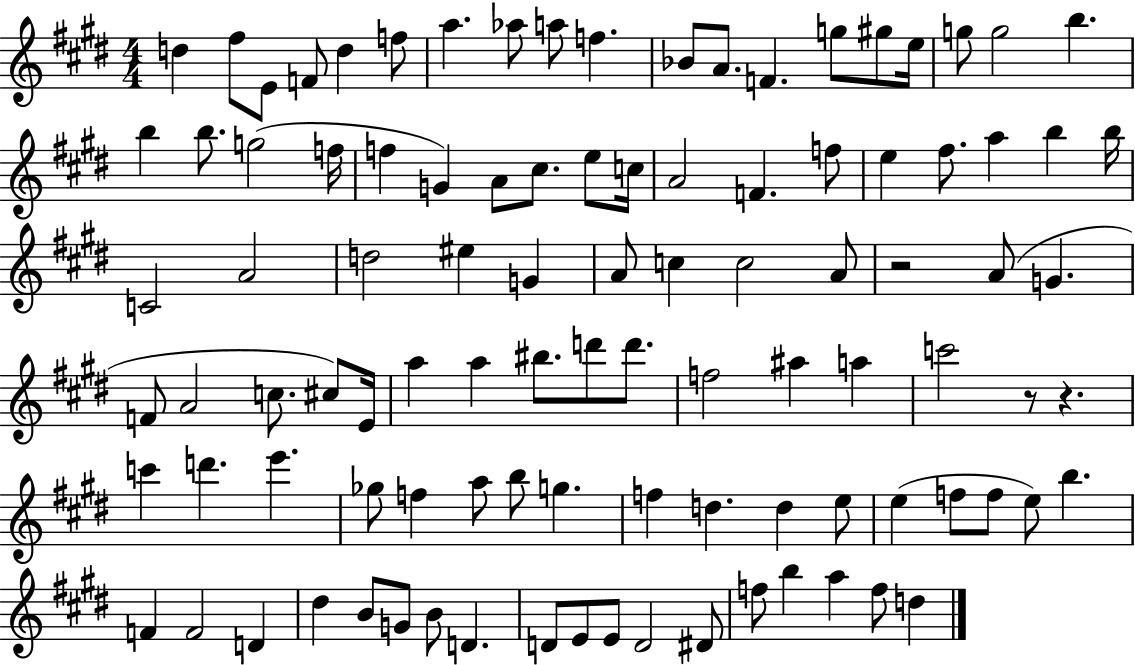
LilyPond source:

{
  \clef treble
  \numericTimeSignature
  \time 4/4
  \key e \major
  d''4 fis''8 e'8 f'8 d''4 f''8 | a''4. aes''8 a''8 f''4. | bes'8 a'8. f'4. g''8 gis''8 e''16 | g''8 g''2 b''4. | \break b''4 b''8. g''2( f''16 | f''4 g'4) a'8 cis''8. e''8 c''16 | a'2 f'4. f''8 | e''4 fis''8. a''4 b''4 b''16 | \break c'2 a'2 | d''2 eis''4 g'4 | a'8 c''4 c''2 a'8 | r2 a'8( g'4. | \break f'8 a'2 c''8. cis''8) e'16 | a''4 a''4 bis''8. d'''8 d'''8. | f''2 ais''4 a''4 | c'''2 r8 r4. | \break c'''4 d'''4. e'''4. | ges''8 f''4 a''8 b''8 g''4. | f''4 d''4. d''4 e''8 | e''4( f''8 f''8 e''8) b''4. | \break f'4 f'2 d'4 | dis''4 b'8 g'8 b'8 d'4. | d'8 e'8 e'8 d'2 dis'8 | f''8 b''4 a''4 f''8 d''4 | \break \bar "|."
}